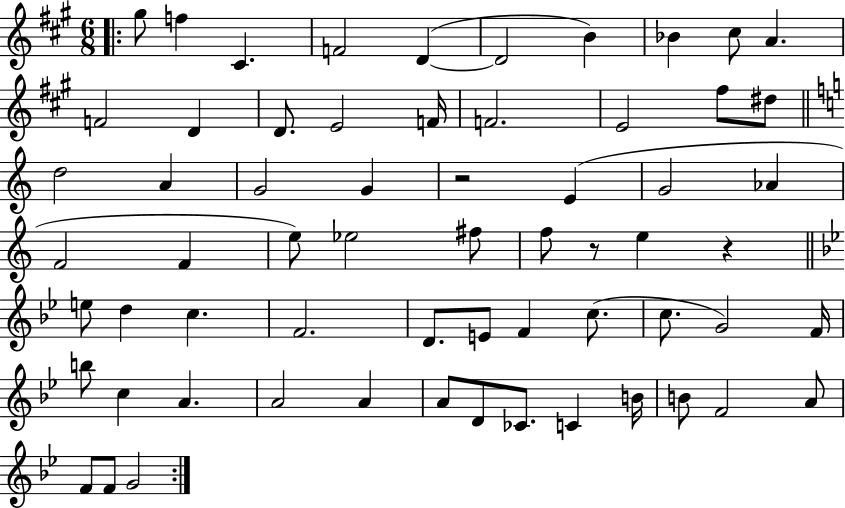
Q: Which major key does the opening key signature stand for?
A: A major